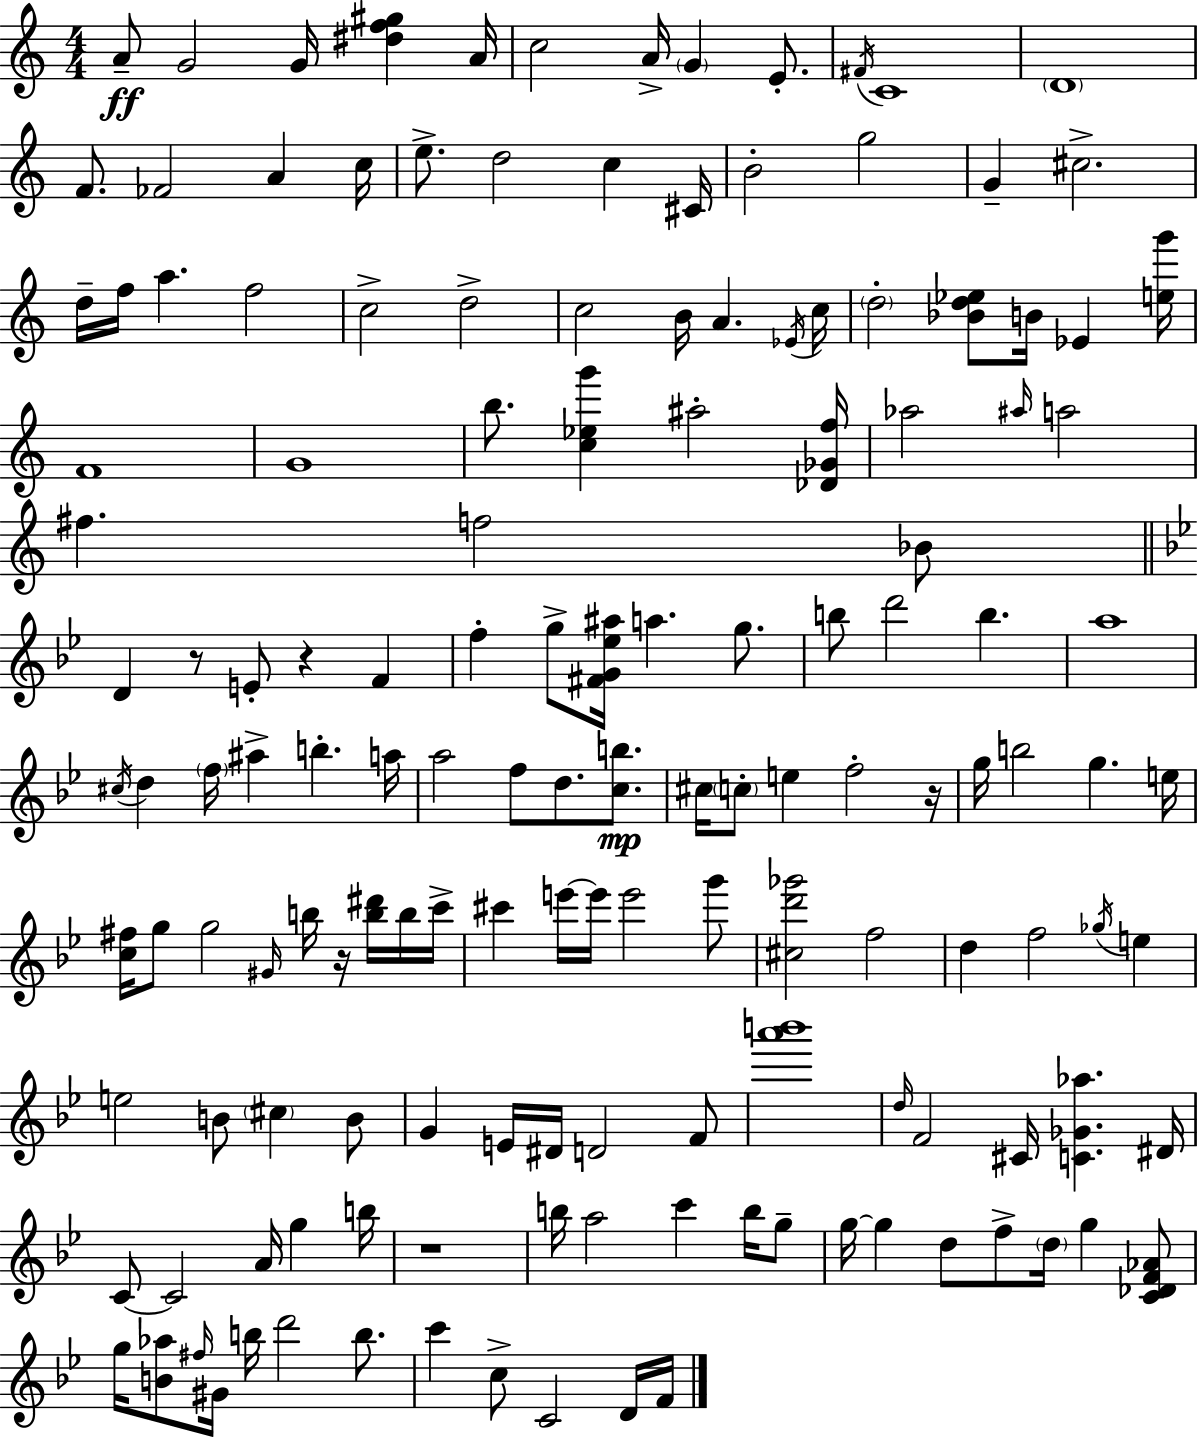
{
  \clef treble
  \numericTimeSignature
  \time 4/4
  \key a \minor
  a'8--\ff g'2 g'16 <dis'' f'' gis''>4 a'16 | c''2 a'16-> \parenthesize g'4 e'8.-. | \acciaccatura { fis'16 } c'1 | \parenthesize d'1 | \break f'8. fes'2 a'4 c''16 | e''8.-> d''2 c''4 cis'16 | b'2-. g''2 | g'4-- cis''2.-> | \break d''16-- f''16 a''4. f''2 | c''2-> d''2-> | c''2 b'16 a'4. \acciaccatura { ees'16 } c''16 | \parenthesize d''2-. <bes' d'' ees''>8 b'16 ees'4 <e'' g'''>16 | \break f'1 | g'1 | b''8. <c'' ees'' g'''>4 ais''2-. <des' ges' f''>16 | aes''2 \grace { ais''16 } a''2 | \break fis''4. f''2 bes'8 | \bar "||" \break \key g \minor d'4 r8 e'8-. r4 f'4 | f''4-. g''8-> <fis' g' ees'' ais''>16 a''4. g''8. | b''8 d'''2 b''4. | a''1 | \break \acciaccatura { cis''16 } d''4 \parenthesize f''16 ais''4-> b''4.-. a''16 | a''2 f''8 d''8. <c'' b''>8.\mp | cis''16 \parenthesize c''8-. e''4 f''2-. r16 | g''16 b''2 g''4. e''16 | \break <c'' fis''>16 g''8 g''2 \grace { gis'16 } b''16 r16 <b'' dis'''>16 b''16 c'''16-> | cis'''4 e'''16~ e'''16 e'''2 g'''8 | <cis'' d''' ges'''>2 f''2 | d''4 f''2 \acciaccatura { ges''16 } e''4 | \break e''2 b'8 \parenthesize cis''4 b'8 | g'4 e'16 dis'16 d'2 f'8 | <a''' b'''>1 | \grace { d''16 } f'2 cis'16 <c' ges' aes''>4. dis'16 | \break c'8~ c'2 a'16 g''4 b''16 | r1 | b''16 a''2 c'''4 b''16 g''8-- | g''16~ g''4 d''8 f''8-> \parenthesize d''16 g''4 <c' des' f' aes'>8 | \break g''16 <b' aes''>8 \grace { fis''16 } gis'16 b''16 d'''2 b''8. | c'''4 c''8-> c'2 d'16 f'16 | \bar "|."
}